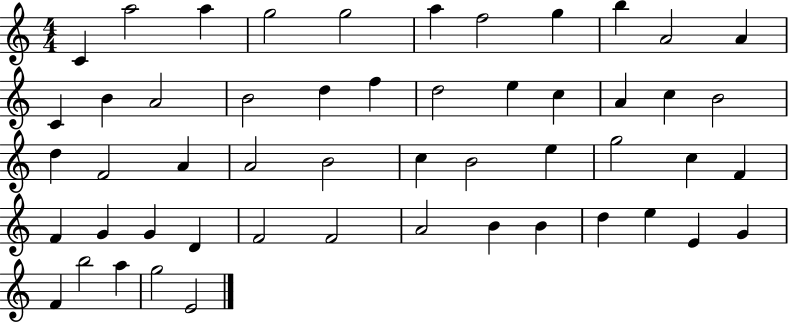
{
  \clef treble
  \numericTimeSignature
  \time 4/4
  \key c \major
  c'4 a''2 a''4 | g''2 g''2 | a''4 f''2 g''4 | b''4 a'2 a'4 | \break c'4 b'4 a'2 | b'2 d''4 f''4 | d''2 e''4 c''4 | a'4 c''4 b'2 | \break d''4 f'2 a'4 | a'2 b'2 | c''4 b'2 e''4 | g''2 c''4 f'4 | \break f'4 g'4 g'4 d'4 | f'2 f'2 | a'2 b'4 b'4 | d''4 e''4 e'4 g'4 | \break f'4 b''2 a''4 | g''2 e'2 | \bar "|."
}